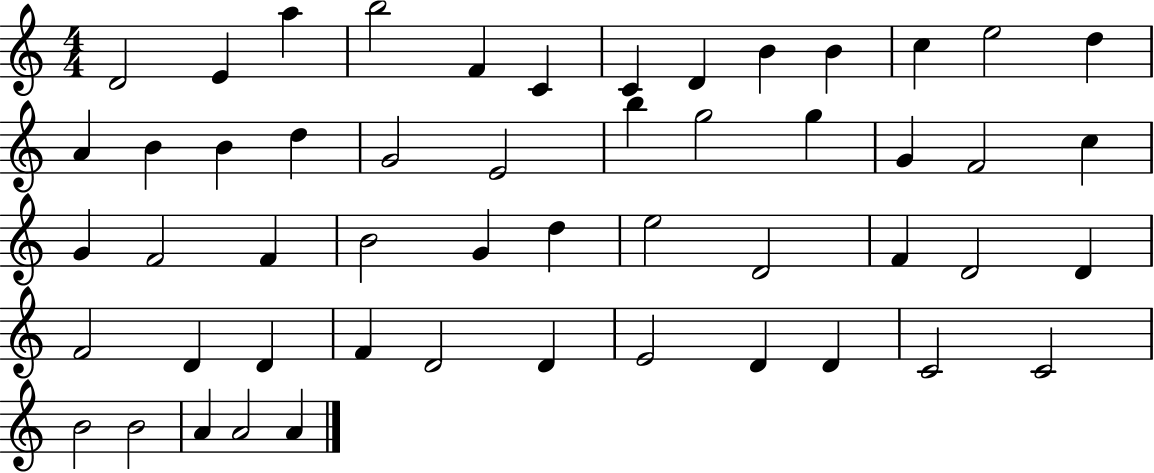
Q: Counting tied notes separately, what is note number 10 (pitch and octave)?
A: B4